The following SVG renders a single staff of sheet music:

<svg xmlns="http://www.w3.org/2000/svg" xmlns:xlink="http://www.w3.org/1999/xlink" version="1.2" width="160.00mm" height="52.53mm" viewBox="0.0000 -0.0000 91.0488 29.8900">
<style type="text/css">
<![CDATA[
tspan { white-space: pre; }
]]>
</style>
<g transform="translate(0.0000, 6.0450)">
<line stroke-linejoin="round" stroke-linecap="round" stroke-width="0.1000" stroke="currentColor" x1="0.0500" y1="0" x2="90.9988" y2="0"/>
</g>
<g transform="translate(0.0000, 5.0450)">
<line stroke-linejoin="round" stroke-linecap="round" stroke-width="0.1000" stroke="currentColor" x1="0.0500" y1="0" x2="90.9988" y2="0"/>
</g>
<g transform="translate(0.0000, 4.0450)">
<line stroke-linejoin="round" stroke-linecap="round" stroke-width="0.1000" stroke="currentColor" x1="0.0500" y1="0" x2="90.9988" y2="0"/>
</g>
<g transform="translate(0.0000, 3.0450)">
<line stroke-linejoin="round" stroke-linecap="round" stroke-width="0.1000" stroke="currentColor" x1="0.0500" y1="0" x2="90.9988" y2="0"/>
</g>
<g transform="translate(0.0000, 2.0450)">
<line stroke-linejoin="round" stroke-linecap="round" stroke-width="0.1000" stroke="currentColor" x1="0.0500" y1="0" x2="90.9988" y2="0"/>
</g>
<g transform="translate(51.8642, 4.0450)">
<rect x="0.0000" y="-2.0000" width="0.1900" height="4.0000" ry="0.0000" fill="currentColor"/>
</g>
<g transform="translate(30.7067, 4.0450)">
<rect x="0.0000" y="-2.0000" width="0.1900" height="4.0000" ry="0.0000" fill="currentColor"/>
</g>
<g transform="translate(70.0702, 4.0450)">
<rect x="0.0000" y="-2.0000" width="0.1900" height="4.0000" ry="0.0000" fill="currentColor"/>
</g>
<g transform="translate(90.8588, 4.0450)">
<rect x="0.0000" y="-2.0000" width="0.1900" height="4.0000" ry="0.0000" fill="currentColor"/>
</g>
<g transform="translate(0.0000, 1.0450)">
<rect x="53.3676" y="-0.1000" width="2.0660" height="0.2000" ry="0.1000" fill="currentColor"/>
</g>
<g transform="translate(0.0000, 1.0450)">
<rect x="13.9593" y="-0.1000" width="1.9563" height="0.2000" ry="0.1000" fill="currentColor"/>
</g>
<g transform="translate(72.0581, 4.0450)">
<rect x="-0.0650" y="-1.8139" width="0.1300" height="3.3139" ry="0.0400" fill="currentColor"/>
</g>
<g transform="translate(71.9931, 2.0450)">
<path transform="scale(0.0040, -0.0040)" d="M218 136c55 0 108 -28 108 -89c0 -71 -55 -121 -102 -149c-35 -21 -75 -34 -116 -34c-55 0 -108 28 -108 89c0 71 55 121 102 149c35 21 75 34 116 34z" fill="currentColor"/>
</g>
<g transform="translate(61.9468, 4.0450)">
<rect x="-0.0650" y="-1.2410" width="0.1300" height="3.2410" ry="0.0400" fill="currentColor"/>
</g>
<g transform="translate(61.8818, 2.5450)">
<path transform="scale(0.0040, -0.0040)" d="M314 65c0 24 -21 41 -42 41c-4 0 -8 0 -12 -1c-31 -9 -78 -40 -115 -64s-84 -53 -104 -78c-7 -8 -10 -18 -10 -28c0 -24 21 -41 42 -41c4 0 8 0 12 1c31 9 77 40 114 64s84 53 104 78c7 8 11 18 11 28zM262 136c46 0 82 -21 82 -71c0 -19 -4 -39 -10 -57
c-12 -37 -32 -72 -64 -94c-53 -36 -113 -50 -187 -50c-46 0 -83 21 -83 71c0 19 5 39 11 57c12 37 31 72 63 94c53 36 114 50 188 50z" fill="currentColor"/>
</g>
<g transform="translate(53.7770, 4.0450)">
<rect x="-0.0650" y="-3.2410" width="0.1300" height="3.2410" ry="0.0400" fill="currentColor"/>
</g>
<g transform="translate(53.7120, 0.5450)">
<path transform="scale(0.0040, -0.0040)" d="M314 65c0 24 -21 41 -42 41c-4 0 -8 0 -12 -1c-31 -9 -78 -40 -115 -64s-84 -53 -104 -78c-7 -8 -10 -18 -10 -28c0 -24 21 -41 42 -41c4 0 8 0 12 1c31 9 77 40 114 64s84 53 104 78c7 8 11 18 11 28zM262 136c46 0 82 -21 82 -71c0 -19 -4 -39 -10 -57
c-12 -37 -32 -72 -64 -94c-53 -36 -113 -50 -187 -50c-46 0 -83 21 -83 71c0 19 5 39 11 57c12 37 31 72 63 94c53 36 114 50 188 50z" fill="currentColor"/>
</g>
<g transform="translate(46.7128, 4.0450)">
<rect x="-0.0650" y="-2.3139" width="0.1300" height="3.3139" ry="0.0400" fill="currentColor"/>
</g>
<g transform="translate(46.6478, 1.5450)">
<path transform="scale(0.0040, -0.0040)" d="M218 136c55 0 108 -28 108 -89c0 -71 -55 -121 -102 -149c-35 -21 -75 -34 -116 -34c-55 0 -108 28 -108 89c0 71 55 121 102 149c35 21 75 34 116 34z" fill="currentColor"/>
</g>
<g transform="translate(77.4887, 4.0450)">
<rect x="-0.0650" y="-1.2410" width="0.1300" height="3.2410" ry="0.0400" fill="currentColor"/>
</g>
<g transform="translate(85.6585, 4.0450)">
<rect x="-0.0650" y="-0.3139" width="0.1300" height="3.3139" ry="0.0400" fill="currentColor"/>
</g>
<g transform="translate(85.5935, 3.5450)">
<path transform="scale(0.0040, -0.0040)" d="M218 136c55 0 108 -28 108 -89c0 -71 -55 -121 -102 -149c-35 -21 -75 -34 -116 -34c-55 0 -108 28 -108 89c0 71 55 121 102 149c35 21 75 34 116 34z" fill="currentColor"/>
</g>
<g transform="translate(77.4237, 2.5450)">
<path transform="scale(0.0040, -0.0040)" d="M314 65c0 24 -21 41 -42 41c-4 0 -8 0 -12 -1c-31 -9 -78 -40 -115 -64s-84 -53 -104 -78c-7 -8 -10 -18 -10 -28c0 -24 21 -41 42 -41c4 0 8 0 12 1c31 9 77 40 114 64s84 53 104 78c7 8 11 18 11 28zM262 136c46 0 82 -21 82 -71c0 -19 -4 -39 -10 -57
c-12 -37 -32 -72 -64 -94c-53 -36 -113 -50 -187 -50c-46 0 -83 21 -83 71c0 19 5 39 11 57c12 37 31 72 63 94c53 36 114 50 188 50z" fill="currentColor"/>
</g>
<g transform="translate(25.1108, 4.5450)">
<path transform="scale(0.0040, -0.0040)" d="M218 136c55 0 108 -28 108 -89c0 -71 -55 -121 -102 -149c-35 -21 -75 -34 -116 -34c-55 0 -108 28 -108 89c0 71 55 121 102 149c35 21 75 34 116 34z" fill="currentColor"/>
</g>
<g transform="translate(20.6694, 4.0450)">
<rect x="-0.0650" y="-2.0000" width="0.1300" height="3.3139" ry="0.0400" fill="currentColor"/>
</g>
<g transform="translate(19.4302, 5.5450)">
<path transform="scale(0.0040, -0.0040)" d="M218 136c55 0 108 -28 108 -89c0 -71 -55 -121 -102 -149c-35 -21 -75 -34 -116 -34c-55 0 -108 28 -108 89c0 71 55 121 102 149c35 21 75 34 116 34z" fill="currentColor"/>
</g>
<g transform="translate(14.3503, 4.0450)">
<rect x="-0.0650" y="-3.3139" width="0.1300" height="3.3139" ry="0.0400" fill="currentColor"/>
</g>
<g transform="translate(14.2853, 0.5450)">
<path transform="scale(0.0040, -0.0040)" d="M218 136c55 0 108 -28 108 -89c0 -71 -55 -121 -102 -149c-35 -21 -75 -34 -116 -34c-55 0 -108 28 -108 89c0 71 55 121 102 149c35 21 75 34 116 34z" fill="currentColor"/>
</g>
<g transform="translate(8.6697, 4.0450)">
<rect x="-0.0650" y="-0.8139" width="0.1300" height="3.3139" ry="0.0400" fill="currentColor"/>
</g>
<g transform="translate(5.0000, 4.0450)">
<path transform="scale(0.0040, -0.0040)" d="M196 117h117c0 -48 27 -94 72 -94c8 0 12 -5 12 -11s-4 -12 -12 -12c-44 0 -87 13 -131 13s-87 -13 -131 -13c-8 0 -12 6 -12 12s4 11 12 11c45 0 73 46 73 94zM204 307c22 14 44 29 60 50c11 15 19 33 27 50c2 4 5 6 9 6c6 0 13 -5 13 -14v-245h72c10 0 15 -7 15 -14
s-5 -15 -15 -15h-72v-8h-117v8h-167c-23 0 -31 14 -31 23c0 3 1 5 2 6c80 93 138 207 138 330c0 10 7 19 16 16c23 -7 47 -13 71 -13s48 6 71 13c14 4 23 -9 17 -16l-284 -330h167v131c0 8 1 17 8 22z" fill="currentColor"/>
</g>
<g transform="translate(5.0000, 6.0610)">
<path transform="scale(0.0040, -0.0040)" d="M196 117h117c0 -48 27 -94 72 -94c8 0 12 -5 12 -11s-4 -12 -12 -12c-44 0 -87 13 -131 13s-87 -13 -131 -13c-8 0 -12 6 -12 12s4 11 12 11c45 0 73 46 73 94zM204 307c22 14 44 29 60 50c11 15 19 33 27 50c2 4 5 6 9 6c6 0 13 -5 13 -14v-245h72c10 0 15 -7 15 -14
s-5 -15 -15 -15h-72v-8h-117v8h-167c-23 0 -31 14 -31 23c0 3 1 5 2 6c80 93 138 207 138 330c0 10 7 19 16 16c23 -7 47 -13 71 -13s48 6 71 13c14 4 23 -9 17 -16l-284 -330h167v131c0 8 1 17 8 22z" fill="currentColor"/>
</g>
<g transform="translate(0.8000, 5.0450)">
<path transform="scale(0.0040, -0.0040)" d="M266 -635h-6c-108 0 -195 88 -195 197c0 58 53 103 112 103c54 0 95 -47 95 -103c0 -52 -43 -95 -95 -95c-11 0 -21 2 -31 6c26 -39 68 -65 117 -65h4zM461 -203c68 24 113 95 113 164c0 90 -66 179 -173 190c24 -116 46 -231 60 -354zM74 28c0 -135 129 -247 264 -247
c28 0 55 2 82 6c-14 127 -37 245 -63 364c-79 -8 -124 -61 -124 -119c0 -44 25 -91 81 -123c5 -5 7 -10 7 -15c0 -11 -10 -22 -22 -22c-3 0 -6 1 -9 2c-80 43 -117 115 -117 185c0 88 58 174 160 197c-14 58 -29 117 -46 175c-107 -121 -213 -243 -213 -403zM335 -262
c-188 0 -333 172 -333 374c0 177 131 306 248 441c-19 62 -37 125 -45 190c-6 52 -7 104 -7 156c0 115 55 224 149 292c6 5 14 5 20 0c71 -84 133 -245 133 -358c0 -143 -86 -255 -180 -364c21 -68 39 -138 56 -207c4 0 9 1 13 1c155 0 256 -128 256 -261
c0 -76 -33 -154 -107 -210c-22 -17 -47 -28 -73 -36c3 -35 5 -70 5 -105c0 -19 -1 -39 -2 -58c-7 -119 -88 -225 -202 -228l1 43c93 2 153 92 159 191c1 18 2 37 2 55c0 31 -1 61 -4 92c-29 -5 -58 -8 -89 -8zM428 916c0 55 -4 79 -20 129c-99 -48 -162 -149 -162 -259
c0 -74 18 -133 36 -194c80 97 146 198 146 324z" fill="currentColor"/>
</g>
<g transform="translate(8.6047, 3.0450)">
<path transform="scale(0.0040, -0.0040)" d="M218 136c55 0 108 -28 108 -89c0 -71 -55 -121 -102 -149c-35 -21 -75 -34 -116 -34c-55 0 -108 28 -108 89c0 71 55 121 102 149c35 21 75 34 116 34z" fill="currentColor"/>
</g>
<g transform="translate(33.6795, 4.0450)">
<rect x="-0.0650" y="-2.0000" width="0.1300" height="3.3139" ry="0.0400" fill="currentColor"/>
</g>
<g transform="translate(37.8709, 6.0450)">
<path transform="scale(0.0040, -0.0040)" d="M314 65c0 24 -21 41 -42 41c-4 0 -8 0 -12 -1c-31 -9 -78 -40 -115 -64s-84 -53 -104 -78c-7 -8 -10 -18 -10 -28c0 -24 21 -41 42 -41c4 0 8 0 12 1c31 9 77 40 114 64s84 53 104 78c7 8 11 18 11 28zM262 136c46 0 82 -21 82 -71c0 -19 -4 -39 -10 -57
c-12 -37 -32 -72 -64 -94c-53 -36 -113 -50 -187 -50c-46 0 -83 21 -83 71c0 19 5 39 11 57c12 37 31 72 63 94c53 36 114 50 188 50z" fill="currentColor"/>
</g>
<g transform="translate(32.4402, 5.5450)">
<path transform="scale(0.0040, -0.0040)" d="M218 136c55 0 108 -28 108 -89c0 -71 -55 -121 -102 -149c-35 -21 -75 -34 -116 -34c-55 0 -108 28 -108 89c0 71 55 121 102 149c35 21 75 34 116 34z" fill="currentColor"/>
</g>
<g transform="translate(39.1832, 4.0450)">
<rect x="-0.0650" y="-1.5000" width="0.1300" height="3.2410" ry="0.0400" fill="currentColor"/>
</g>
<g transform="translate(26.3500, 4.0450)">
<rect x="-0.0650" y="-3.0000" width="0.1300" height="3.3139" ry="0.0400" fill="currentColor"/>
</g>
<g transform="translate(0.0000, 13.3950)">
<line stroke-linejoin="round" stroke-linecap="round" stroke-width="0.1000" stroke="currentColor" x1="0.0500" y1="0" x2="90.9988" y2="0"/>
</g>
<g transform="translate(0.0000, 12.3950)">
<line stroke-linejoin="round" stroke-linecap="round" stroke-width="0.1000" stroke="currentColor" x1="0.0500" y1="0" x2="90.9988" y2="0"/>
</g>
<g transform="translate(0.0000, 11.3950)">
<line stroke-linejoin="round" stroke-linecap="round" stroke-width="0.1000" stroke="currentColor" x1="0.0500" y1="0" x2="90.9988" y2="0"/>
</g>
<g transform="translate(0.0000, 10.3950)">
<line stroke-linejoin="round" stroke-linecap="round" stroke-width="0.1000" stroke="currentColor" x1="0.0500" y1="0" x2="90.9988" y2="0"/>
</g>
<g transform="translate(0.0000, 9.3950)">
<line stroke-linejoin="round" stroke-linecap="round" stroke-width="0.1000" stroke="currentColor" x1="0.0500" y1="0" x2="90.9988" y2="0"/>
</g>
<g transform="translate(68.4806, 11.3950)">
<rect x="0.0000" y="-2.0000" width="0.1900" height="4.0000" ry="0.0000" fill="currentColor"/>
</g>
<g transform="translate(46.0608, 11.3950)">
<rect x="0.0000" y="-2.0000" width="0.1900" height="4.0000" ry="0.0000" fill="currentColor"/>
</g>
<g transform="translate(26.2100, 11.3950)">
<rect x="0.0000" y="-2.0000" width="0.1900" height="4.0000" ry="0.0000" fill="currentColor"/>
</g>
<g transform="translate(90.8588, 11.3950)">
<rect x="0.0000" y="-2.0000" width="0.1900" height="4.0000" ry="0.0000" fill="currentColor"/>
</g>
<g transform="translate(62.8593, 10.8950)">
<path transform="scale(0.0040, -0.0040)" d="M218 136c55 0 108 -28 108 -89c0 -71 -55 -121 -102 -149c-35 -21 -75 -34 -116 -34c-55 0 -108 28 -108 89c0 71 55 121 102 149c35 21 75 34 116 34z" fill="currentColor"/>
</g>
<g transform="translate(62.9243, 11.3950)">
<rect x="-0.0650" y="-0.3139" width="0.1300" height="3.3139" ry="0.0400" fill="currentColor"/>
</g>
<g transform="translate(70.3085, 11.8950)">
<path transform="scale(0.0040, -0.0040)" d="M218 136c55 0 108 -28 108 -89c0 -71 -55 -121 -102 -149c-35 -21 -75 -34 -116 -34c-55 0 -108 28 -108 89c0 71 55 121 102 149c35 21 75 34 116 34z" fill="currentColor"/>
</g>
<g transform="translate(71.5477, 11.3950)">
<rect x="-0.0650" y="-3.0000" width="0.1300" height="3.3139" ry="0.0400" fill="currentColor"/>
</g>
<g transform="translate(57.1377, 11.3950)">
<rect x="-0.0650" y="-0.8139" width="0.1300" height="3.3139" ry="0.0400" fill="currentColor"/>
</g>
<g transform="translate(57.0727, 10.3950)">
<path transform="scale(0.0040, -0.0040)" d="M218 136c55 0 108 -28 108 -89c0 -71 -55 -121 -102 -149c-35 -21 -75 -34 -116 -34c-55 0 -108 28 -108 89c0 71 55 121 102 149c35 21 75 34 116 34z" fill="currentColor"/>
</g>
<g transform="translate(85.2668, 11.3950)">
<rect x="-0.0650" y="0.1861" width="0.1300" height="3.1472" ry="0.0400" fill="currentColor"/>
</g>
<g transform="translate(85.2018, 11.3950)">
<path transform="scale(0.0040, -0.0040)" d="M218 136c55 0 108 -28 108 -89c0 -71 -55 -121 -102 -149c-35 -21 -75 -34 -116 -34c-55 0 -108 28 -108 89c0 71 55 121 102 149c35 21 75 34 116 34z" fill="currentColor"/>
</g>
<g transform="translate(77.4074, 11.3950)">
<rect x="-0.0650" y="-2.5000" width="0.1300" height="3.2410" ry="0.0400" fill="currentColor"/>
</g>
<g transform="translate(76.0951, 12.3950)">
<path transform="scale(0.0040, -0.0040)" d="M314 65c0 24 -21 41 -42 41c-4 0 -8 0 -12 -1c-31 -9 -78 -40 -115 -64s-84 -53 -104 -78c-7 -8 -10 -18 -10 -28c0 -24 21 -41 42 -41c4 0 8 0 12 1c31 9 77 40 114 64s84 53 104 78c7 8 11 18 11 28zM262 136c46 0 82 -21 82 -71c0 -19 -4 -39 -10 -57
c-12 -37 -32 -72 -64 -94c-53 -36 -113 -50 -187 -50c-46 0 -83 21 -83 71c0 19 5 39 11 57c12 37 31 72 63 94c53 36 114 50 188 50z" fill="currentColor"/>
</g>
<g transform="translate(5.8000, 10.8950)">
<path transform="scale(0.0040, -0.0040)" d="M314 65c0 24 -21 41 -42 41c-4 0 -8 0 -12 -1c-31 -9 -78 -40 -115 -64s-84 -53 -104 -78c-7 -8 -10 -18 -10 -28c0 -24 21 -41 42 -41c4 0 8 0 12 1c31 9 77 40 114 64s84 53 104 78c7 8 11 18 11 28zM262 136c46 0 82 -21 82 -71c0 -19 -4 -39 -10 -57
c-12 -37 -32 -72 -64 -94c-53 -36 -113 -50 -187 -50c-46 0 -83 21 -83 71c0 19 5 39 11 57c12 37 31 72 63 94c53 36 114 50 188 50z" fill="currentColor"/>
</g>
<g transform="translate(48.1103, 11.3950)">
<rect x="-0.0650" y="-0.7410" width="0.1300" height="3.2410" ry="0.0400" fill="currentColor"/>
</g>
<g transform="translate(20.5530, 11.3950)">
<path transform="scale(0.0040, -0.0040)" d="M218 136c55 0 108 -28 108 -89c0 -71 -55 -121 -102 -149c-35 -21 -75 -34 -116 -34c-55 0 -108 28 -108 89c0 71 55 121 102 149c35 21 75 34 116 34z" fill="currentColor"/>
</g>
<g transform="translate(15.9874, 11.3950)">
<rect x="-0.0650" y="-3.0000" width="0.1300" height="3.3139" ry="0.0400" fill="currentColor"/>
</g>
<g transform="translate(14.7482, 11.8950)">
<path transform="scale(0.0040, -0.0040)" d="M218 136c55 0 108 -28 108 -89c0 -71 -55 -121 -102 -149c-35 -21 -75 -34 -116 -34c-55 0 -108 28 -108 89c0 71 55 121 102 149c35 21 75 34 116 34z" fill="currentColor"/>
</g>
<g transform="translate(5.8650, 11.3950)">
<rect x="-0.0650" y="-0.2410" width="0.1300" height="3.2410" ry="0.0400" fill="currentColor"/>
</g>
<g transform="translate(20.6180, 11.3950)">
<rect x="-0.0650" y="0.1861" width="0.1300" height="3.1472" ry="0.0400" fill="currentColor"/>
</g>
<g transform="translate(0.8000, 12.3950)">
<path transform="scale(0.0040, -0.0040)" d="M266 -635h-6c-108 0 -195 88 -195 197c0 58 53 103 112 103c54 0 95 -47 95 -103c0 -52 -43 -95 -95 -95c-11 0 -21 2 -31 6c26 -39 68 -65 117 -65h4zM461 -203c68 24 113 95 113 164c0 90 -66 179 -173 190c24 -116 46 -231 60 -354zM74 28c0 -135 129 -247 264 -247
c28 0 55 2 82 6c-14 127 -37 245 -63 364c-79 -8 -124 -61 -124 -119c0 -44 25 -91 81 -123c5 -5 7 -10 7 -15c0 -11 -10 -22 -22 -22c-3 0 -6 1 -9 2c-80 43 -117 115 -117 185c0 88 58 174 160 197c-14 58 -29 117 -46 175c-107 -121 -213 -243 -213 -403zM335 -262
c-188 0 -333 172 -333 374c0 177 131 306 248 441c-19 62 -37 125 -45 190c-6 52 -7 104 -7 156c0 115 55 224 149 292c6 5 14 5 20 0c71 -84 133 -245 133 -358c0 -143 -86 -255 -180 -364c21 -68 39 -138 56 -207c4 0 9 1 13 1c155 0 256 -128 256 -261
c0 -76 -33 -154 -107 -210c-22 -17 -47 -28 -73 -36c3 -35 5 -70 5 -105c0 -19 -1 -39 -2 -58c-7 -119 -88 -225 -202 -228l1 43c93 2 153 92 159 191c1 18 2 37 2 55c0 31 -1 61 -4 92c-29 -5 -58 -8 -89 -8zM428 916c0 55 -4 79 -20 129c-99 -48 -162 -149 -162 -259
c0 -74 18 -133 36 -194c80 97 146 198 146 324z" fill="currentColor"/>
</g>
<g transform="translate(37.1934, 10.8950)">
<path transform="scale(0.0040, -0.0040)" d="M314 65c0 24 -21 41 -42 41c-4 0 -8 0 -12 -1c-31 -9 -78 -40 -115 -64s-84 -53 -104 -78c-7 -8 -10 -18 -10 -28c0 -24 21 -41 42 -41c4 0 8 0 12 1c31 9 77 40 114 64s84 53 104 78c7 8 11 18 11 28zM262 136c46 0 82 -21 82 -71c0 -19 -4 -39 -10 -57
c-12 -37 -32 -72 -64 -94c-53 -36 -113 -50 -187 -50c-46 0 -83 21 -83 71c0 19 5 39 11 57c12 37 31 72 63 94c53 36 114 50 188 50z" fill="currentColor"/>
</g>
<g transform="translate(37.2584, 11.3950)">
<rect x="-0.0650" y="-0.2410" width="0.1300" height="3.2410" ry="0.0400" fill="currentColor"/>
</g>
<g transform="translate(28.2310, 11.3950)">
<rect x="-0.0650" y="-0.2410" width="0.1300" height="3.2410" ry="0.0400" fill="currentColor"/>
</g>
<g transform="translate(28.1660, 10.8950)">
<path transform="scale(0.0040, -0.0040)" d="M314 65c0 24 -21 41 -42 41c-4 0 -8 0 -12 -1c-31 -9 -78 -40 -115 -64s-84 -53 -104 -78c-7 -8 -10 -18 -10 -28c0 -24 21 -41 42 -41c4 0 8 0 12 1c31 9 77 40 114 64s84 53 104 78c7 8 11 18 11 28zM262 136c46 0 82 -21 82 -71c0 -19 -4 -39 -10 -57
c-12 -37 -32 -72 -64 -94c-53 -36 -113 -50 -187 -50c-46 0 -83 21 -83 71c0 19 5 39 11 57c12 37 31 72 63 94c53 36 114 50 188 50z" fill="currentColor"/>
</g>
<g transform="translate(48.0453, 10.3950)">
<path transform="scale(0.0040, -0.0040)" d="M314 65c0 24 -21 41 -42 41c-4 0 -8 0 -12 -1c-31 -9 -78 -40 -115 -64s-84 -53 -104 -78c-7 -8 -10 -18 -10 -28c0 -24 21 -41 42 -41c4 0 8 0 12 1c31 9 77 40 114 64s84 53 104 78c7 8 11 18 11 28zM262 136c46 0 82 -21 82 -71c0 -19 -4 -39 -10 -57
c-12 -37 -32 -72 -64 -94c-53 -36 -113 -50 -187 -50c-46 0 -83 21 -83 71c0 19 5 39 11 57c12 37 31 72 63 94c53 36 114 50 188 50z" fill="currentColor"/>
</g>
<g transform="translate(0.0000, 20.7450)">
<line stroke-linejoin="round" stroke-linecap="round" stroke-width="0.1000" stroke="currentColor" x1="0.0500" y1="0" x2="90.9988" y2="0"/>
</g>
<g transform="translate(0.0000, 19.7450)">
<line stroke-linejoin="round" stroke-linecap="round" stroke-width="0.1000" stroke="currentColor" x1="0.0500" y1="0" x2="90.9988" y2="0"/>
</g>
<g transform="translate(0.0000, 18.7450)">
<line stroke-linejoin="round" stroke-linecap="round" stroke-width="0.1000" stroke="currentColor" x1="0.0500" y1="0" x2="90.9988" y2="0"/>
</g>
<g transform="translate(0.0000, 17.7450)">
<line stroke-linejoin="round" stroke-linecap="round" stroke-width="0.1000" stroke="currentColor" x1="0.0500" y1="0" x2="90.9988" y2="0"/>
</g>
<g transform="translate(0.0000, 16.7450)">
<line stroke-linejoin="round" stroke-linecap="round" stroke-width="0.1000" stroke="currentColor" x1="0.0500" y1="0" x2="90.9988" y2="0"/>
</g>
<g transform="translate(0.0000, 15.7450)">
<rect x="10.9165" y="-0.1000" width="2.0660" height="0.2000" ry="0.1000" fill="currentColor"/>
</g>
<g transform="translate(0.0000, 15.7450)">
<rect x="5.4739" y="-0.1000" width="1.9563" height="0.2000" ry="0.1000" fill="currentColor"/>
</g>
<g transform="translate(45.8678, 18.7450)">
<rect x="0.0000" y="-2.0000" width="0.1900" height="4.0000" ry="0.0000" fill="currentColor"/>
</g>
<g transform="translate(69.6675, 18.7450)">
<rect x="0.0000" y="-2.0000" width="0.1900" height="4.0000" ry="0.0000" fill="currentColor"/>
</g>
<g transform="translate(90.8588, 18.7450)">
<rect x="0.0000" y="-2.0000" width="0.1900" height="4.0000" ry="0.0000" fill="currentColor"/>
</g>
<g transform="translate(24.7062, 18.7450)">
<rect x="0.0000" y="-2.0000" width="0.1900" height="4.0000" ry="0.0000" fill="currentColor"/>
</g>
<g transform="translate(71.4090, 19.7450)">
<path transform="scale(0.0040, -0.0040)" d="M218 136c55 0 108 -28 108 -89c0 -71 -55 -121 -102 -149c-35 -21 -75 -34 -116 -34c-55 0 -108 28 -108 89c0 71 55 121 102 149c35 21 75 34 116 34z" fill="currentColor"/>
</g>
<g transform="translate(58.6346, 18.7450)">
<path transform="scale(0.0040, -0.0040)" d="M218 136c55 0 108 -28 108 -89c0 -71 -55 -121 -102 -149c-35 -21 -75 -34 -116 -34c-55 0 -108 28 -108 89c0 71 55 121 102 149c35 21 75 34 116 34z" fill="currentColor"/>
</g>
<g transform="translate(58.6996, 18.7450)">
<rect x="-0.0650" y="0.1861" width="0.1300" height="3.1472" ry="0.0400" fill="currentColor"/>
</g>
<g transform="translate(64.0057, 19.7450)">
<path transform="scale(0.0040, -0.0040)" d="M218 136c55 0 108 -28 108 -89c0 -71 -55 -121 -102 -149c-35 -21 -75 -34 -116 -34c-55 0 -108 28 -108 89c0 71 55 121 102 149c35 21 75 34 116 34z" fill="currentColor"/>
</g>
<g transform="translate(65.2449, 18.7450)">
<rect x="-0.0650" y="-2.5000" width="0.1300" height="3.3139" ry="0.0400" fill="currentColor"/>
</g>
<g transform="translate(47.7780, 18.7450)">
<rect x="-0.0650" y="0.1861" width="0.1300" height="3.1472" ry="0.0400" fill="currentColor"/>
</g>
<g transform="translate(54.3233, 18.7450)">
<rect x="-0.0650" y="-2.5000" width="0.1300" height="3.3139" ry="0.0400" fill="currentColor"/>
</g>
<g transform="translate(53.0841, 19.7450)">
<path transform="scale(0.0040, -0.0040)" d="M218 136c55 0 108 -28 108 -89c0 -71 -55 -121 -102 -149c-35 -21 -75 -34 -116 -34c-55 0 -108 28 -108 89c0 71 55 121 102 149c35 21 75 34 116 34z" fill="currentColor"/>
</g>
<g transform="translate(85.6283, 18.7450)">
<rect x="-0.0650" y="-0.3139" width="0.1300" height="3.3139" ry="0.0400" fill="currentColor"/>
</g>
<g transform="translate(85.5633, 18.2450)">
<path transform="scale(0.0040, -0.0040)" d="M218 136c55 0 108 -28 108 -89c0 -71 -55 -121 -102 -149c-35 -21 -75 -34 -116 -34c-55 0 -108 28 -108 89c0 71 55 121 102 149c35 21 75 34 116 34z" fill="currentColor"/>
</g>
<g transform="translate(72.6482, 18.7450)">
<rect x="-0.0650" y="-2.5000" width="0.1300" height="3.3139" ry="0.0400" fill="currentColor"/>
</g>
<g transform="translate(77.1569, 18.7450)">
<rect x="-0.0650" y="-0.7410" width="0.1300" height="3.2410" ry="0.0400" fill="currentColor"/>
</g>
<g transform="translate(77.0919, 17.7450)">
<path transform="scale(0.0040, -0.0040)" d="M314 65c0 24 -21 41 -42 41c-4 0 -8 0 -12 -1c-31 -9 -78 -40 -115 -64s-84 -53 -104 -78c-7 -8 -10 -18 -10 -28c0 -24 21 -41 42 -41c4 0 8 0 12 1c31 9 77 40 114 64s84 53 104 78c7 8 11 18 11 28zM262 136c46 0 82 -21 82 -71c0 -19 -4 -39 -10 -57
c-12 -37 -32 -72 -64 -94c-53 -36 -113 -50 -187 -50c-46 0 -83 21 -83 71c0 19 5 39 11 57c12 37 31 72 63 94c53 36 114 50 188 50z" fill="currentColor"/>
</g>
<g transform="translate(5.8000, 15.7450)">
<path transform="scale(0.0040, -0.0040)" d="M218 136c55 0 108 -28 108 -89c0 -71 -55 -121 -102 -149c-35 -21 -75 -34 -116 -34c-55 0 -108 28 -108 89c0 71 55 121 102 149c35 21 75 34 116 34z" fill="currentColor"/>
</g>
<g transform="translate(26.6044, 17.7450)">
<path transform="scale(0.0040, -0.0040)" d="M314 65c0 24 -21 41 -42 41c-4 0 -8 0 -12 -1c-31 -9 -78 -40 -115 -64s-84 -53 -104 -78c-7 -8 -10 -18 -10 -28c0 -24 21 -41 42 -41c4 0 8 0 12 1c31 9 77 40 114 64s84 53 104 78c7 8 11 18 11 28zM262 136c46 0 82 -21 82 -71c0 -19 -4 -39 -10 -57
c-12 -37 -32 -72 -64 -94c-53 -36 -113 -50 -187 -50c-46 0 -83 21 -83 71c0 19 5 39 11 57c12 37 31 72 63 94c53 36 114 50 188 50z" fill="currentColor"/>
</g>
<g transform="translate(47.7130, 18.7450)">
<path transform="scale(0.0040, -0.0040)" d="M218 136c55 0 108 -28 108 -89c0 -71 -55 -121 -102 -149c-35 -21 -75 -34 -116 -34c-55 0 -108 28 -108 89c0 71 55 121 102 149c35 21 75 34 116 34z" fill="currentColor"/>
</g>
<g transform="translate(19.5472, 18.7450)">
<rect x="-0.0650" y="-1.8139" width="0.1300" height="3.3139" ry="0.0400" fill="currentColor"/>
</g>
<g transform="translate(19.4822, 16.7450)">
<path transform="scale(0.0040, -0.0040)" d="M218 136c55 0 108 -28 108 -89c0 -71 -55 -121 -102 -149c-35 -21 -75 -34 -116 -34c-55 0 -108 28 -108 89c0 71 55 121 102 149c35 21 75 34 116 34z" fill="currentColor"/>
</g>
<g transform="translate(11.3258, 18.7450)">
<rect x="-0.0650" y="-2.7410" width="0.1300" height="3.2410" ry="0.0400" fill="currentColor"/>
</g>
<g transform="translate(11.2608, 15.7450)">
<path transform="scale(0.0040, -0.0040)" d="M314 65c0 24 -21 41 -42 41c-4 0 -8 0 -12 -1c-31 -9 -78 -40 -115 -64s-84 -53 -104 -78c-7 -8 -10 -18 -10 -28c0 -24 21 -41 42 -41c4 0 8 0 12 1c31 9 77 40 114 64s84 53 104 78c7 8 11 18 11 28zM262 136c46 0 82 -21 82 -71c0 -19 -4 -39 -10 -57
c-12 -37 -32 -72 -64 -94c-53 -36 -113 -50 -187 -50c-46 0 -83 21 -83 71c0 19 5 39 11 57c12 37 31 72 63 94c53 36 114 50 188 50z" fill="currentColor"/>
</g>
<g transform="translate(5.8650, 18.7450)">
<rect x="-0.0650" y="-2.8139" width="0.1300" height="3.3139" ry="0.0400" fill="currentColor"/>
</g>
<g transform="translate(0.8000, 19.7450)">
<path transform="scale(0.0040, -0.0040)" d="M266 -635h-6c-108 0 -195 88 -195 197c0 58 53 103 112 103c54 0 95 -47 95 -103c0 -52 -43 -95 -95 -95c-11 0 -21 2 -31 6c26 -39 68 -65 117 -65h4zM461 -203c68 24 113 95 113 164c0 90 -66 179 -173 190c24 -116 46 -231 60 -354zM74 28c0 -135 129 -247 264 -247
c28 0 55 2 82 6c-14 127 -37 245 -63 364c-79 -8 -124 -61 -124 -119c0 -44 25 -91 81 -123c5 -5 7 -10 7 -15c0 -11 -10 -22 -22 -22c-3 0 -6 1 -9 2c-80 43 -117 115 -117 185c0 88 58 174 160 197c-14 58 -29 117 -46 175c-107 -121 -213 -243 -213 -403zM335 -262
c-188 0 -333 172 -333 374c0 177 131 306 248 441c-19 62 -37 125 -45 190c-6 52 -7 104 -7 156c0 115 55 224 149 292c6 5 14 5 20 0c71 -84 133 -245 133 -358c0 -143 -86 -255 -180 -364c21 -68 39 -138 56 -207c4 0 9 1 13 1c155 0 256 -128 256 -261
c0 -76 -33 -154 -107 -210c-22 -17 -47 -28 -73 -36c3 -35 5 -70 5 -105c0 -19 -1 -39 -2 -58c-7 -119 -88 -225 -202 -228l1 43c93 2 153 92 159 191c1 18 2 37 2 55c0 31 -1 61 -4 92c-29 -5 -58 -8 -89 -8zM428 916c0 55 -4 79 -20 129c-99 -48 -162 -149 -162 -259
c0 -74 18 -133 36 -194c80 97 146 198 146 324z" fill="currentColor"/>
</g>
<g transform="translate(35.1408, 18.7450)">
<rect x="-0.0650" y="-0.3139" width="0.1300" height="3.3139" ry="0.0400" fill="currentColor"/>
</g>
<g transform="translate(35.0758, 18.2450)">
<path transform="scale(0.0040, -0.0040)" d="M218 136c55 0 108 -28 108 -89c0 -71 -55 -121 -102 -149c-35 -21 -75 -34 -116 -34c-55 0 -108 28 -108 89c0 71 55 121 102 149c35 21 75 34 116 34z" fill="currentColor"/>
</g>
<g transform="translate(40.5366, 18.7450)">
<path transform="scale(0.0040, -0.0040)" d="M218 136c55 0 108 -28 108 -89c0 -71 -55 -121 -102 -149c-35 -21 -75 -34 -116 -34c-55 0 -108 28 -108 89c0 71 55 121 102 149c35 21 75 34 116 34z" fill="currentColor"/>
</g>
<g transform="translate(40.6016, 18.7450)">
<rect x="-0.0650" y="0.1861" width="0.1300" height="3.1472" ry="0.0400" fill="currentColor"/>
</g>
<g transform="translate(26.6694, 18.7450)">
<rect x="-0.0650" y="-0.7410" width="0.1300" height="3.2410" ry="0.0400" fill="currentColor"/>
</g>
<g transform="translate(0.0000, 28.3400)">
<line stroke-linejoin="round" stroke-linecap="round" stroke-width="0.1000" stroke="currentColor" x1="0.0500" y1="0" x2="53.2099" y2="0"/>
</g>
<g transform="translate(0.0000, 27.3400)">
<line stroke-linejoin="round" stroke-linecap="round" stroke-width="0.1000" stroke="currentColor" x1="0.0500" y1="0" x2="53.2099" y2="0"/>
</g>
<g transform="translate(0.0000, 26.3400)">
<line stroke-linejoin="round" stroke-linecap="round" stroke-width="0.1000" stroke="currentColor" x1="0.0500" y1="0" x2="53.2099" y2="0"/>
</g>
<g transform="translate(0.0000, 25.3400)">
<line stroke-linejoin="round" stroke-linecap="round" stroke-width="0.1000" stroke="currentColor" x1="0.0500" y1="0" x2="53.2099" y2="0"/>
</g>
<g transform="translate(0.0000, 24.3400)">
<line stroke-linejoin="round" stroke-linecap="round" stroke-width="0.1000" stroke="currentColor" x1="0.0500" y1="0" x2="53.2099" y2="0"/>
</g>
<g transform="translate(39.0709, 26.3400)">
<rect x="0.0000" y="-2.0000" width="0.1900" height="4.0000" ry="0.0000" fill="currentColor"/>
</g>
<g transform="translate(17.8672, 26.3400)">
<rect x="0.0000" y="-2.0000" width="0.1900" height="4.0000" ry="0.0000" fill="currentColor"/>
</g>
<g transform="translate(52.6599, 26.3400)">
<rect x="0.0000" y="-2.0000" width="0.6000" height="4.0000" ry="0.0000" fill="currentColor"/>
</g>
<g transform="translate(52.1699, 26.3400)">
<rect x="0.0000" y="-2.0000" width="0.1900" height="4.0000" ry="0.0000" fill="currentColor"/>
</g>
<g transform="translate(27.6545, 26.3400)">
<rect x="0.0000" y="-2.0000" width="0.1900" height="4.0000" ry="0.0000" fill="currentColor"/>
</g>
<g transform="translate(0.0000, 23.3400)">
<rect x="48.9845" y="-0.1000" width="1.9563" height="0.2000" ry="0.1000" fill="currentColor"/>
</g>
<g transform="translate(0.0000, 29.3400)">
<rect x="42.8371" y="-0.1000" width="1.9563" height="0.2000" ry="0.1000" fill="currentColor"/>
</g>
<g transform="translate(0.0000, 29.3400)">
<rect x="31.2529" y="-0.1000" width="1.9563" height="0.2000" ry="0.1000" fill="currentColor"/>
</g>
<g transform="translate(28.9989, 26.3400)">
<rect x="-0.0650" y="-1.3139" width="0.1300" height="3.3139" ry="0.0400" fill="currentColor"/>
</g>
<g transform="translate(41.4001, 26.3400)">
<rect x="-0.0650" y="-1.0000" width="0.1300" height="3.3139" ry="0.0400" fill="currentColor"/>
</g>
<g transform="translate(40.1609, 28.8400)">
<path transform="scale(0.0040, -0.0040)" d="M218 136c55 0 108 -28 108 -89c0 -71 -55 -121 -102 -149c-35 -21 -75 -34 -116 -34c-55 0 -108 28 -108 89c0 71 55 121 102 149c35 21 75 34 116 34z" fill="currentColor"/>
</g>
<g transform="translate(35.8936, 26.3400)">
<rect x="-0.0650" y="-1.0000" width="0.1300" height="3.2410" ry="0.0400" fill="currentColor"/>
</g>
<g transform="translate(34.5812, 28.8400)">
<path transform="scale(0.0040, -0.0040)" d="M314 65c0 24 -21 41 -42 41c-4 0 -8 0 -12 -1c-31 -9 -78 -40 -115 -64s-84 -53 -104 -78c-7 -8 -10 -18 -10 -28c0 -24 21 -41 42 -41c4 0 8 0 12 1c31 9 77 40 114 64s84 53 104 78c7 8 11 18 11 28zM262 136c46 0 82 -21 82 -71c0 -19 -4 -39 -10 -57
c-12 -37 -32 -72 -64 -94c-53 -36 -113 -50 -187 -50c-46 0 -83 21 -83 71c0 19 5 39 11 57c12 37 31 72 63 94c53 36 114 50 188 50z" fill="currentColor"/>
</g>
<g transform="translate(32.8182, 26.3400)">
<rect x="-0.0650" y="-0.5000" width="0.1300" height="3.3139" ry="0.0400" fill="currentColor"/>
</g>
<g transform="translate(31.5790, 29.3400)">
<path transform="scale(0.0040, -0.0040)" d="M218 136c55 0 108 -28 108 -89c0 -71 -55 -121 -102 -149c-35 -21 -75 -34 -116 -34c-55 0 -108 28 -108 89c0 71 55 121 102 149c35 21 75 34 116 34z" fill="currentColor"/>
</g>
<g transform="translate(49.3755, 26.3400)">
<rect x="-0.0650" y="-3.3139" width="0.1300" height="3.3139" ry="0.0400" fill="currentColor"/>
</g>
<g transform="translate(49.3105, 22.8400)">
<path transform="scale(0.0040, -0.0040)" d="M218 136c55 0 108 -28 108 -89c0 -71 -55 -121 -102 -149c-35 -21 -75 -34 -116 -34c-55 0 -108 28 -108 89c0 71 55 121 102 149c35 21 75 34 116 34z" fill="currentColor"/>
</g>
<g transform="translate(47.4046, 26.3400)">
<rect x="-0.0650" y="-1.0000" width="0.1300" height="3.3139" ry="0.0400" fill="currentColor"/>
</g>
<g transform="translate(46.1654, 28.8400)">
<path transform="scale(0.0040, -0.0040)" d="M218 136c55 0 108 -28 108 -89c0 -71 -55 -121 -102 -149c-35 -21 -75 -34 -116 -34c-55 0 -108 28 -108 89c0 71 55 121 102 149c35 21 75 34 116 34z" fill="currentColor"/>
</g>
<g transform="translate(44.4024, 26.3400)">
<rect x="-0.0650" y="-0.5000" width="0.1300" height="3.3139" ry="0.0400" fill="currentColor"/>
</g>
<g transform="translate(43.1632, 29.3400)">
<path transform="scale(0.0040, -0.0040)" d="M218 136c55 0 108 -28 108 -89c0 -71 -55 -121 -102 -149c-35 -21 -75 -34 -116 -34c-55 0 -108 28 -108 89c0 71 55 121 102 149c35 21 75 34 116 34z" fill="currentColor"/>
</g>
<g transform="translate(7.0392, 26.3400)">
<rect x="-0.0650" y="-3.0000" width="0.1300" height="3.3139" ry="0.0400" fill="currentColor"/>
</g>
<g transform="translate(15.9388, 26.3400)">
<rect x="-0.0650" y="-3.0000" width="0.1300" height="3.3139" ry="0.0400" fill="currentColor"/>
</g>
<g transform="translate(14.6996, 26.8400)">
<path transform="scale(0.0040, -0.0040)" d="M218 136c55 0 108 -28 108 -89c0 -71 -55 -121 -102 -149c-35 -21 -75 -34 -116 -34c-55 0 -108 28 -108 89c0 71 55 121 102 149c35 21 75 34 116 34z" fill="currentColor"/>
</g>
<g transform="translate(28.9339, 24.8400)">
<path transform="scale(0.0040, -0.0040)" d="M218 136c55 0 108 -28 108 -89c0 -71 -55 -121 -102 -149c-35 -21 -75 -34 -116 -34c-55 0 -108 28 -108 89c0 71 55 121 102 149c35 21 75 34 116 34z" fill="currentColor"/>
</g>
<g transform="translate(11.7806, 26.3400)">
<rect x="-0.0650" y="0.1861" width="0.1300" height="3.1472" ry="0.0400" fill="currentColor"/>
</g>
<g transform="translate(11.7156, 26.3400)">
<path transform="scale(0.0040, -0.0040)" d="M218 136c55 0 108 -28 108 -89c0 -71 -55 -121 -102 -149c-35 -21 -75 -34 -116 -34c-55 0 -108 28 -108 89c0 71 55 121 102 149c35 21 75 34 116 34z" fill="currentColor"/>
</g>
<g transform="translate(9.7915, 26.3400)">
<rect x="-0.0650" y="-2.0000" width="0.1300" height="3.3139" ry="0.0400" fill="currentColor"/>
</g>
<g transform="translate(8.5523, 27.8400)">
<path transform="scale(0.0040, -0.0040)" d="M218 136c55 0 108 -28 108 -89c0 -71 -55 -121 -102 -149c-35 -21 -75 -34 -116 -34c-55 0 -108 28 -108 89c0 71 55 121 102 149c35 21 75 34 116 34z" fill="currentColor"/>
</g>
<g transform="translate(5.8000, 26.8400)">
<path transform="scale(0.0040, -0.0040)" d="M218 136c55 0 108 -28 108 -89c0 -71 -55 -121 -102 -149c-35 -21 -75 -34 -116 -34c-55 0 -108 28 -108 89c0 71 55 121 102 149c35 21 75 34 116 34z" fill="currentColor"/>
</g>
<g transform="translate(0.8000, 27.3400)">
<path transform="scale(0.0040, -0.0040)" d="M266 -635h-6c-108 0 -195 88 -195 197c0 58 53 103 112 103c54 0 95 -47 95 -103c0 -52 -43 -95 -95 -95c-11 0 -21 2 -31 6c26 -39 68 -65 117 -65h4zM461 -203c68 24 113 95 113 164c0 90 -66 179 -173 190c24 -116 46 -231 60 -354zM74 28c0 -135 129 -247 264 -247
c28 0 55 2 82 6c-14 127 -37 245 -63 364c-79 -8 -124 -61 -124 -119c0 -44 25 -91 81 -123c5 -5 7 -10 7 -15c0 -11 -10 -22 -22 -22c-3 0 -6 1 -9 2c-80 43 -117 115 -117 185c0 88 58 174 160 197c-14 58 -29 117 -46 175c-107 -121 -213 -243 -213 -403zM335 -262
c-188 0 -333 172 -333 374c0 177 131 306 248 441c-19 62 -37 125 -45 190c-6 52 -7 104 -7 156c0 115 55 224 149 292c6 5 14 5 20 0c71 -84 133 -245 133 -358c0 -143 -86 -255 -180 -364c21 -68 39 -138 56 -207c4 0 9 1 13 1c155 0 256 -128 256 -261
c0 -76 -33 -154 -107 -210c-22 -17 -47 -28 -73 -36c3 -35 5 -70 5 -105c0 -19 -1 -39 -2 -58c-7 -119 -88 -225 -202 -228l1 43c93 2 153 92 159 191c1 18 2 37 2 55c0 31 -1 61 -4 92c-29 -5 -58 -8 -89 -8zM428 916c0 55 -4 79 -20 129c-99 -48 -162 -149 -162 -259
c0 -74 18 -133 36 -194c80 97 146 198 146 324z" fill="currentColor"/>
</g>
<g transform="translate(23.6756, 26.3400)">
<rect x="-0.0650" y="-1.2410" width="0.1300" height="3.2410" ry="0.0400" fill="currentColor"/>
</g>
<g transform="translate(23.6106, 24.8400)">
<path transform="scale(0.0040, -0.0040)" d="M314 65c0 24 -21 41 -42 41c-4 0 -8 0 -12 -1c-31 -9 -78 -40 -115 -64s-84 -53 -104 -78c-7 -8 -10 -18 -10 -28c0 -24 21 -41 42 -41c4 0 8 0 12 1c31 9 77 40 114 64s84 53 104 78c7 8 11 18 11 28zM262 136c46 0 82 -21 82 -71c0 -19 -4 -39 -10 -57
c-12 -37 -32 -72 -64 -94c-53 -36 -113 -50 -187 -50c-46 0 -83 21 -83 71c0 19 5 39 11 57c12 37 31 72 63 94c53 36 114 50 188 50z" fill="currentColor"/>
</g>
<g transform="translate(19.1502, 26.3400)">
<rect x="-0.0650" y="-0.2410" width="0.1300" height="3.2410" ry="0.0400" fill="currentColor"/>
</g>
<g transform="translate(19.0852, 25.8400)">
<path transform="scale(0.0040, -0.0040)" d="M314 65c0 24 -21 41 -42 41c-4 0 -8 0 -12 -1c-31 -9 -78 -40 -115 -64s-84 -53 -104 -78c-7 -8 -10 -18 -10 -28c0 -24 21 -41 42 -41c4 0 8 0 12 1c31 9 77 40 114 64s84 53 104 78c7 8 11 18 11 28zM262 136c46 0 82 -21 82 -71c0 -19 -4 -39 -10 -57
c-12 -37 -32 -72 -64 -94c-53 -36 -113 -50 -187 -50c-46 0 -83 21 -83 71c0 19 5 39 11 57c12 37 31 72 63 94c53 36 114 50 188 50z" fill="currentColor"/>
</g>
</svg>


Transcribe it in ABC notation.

X:1
T:
M:4/4
L:1/8
K:C
d2 b2 F2 A2 | F2 E4 g2 | b4 e4 | f2 e4 c2 |
c4 A2 B2 | c4 c4 | d4 d2 c2 | A2 G4 B2 |
a2 a4 f2 | d4 c2 B2 | B2 G2 B2 G2 | G2 d4 c2 |
A2 F2 B2 A2 | c4 e4 | e2 C2 D4 | D2 C2 D2 b2 |]